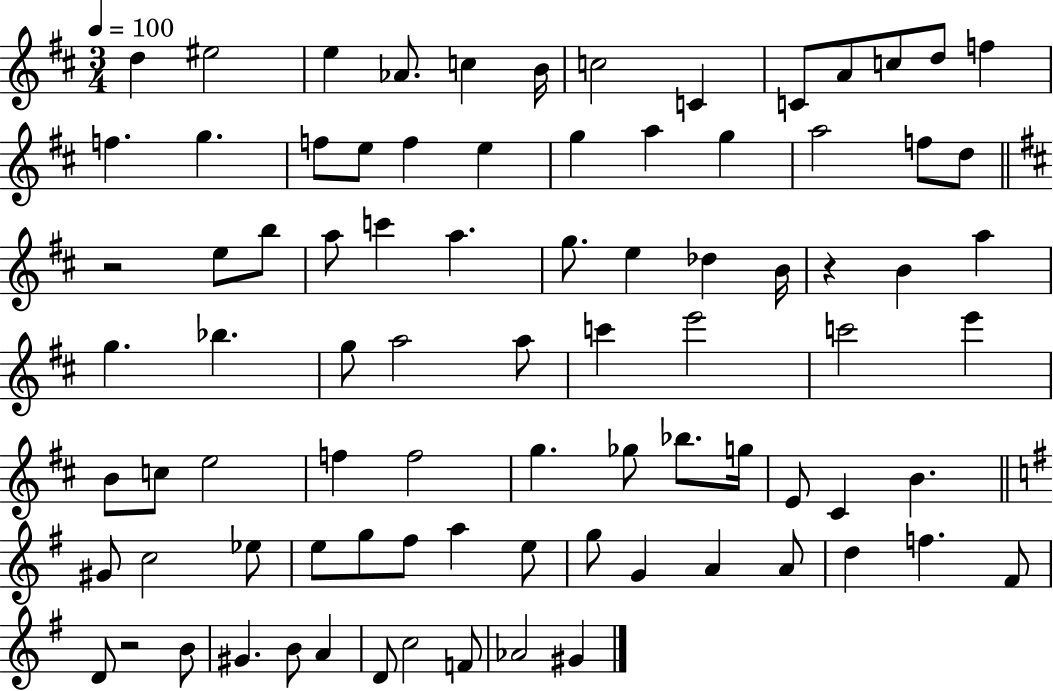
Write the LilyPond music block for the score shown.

{
  \clef treble
  \numericTimeSignature
  \time 3/4
  \key d \major
  \tempo 4 = 100
  d''4 eis''2 | e''4 aes'8. c''4 b'16 | c''2 c'4 | c'8 a'8 c''8 d''8 f''4 | \break f''4. g''4. | f''8 e''8 f''4 e''4 | g''4 a''4 g''4 | a''2 f''8 d''8 | \break \bar "||" \break \key d \major r2 e''8 b''8 | a''8 c'''4 a''4. | g''8. e''4 des''4 b'16 | r4 b'4 a''4 | \break g''4. bes''4. | g''8 a''2 a''8 | c'''4 e'''2 | c'''2 e'''4 | \break b'8 c''8 e''2 | f''4 f''2 | g''4. ges''8 bes''8. g''16 | e'8 cis'4 b'4. | \break \bar "||" \break \key g \major gis'8 c''2 ees''8 | e''8 g''8 fis''8 a''4 e''8 | g''8 g'4 a'4 a'8 | d''4 f''4. fis'8 | \break d'8 r2 b'8 | gis'4. b'8 a'4 | d'8 c''2 f'8 | aes'2 gis'4 | \break \bar "|."
}